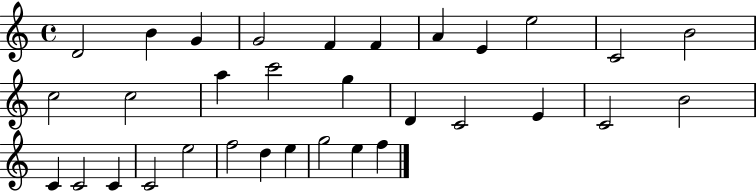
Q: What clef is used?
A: treble